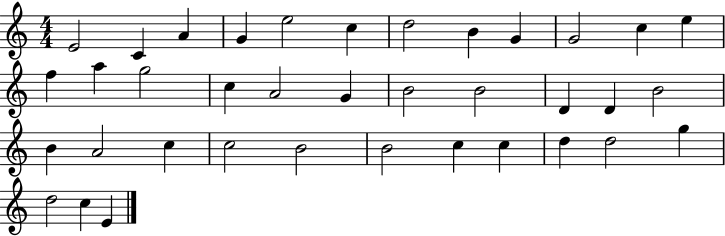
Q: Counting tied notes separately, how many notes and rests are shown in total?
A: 37